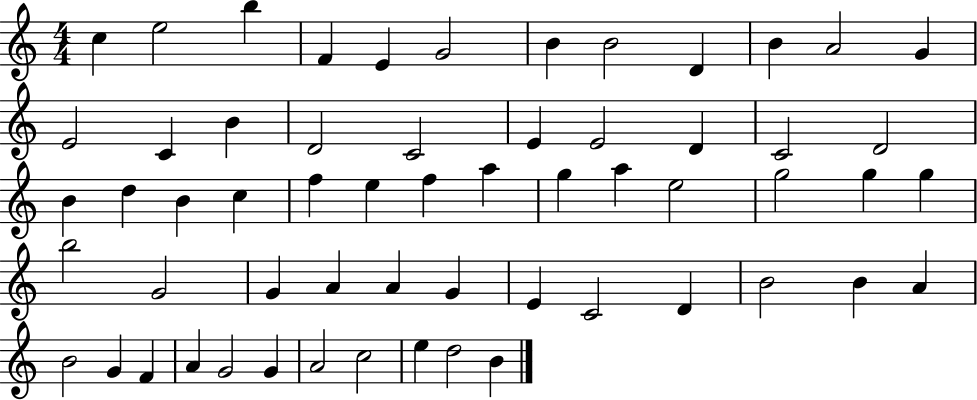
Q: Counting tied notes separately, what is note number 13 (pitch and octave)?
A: E4